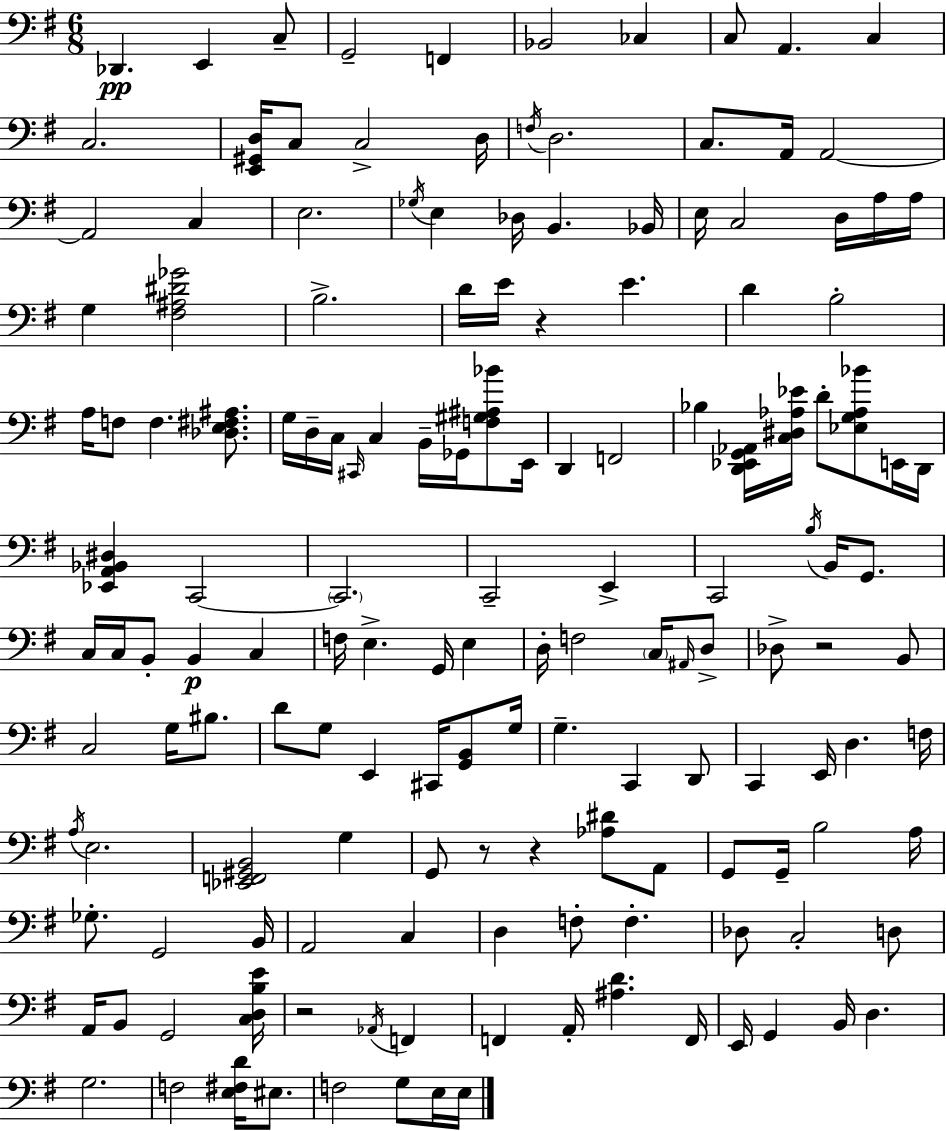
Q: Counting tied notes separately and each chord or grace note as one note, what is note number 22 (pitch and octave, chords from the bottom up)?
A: C3